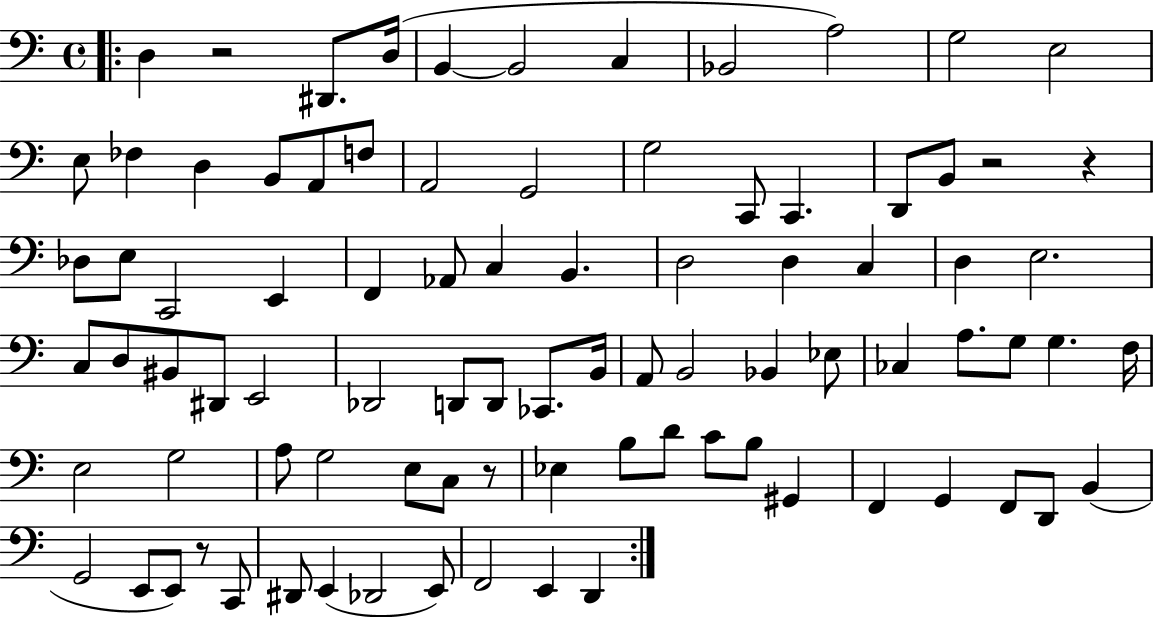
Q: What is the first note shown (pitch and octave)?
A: D3